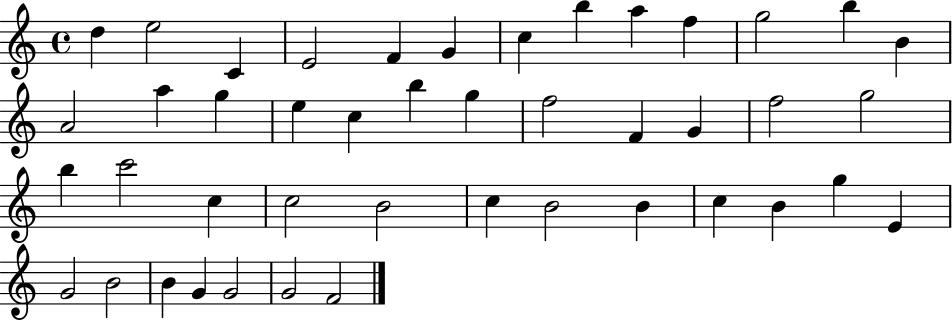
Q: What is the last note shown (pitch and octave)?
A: F4